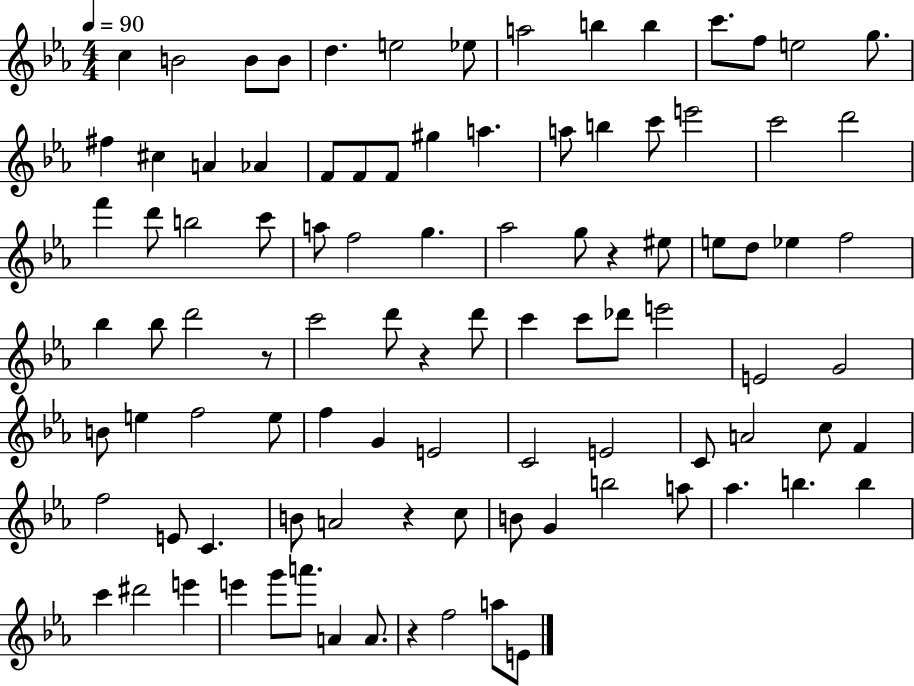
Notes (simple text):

C5/q B4/h B4/e B4/e D5/q. E5/h Eb5/e A5/h B5/q B5/q C6/e. F5/e E5/h G5/e. F#5/q C#5/q A4/q Ab4/q F4/e F4/e F4/e G#5/q A5/q. A5/e B5/q C6/e E6/h C6/h D6/h F6/q D6/e B5/h C6/e A5/e F5/h G5/q. Ab5/h G5/e R/q E#5/e E5/e D5/e Eb5/q F5/h Bb5/q Bb5/e D6/h R/e C6/h D6/e R/q D6/e C6/q C6/e Db6/e E6/h E4/h G4/h B4/e E5/q F5/h E5/e F5/q G4/q E4/h C4/h E4/h C4/e A4/h C5/e F4/q F5/h E4/e C4/q. B4/e A4/h R/q C5/e B4/e G4/q B5/h A5/e Ab5/q. B5/q. B5/q C6/q D#6/h E6/q E6/q G6/e A6/e. A4/q A4/e. R/q F5/h A5/e E4/e